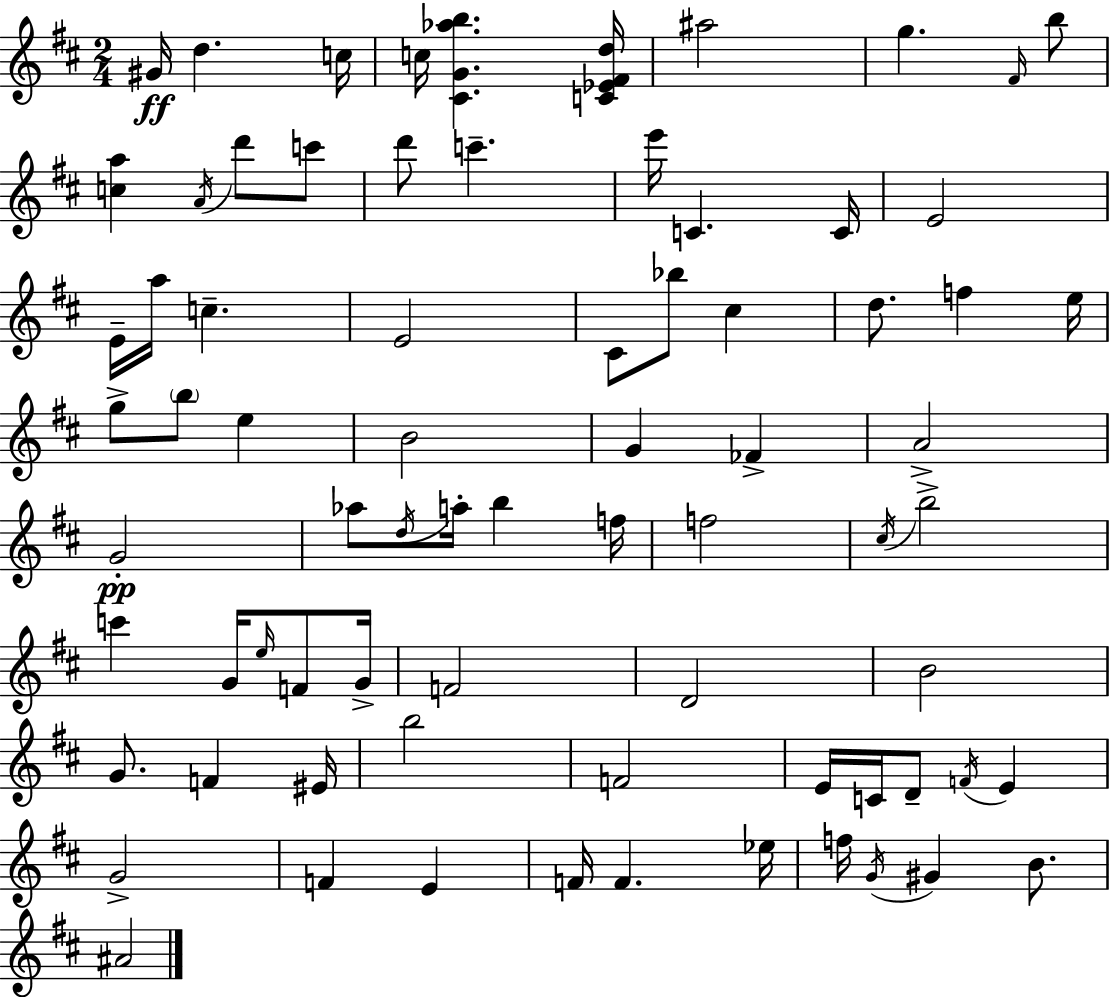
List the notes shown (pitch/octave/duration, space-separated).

G#4/s D5/q. C5/s C5/s [C#4,G4,Ab5,B5]/q. [C4,Eb4,F#4,D5]/s A#5/h G5/q. {F#4/s} B5/e [C5,A5]/q {A4/s} D6/e C6/e D6/e C6/q. E6/s C4/q. C4/s E4/h E4/s A5/s C5/q. E4/h C#4/e Bb5/e C#5/q D5/e. F5/q E5/s G5/e B5/e E5/q B4/h G4/q Fb4/q A4/h G4/h Ab5/e {D5/s} A5/s B5/q F5/s F5/h {C#5/s} B5/h C6/q G4/s {E5/s} F4/e G4/s F4/h D4/h B4/h G4/e. F4/q E#4/s B5/h F4/h E4/s C4/s D4/e {F4/s} E4/q G4/h F4/q E4/q F4/s F4/q. Eb5/s F5/s {G4/s} G#4/q B4/e. A#4/h